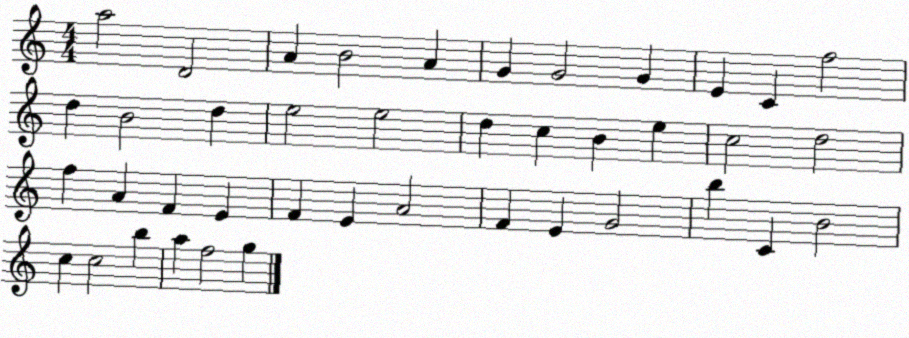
X:1
T:
M:4/4
L:1/8
K:C
a4 D4 | A2 B4 A2 | G2 G4 G2 | E2 C2 f4 |
d2 B4 d2 | e4 e4 | d2 c2 B2 e2 | c4 d4 |
f2 A2 F2 E2 | F2 E2 A4 | F2 E2 G4 | b2 C2 B4 |
c2 c4 b2 | a2 f4 g2 |]